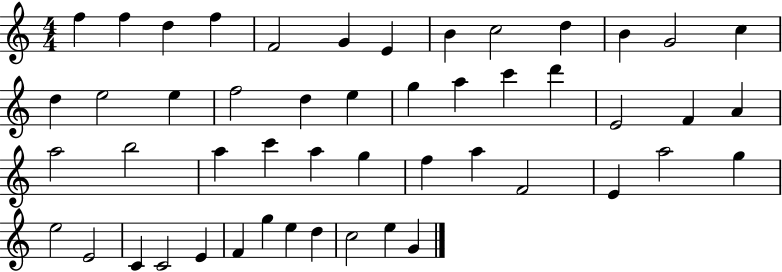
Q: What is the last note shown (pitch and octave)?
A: G4